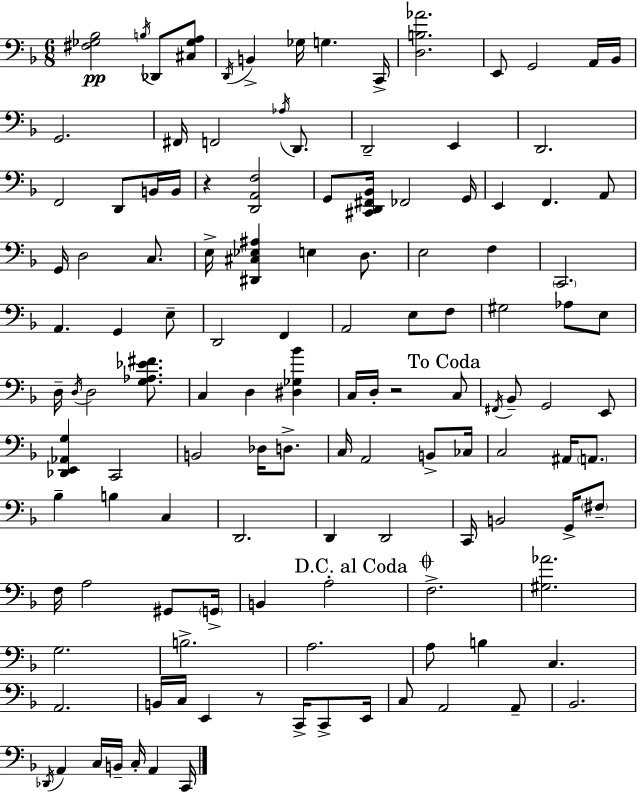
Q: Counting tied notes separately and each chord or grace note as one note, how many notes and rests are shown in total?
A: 126